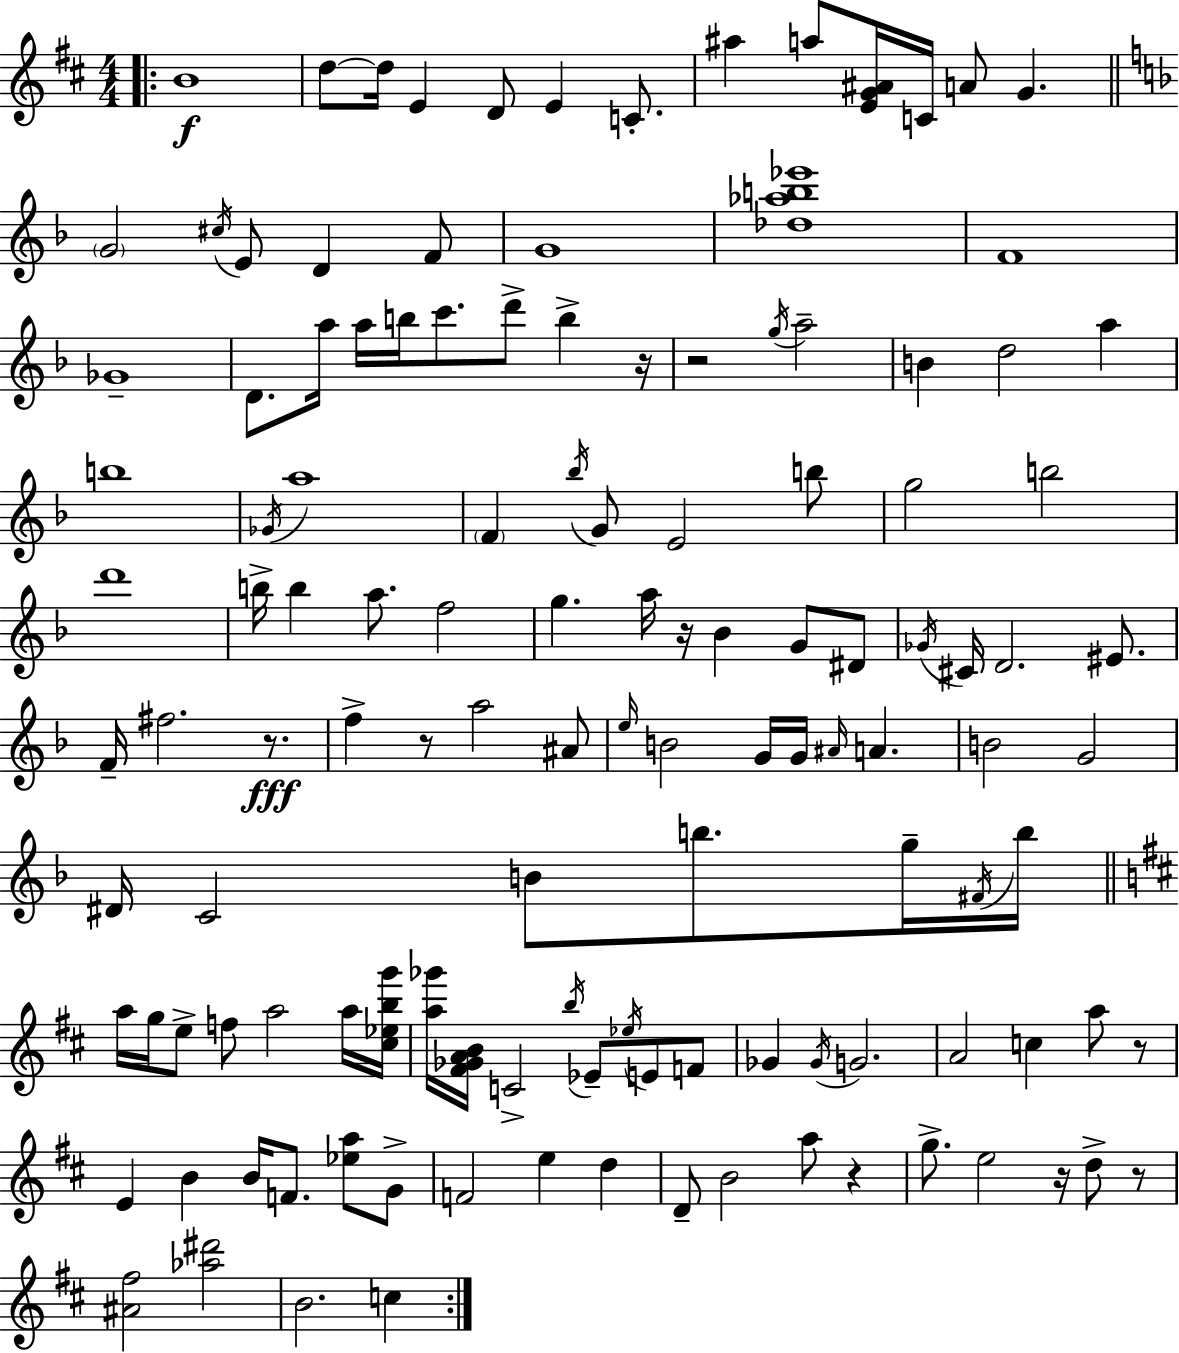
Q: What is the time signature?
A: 4/4